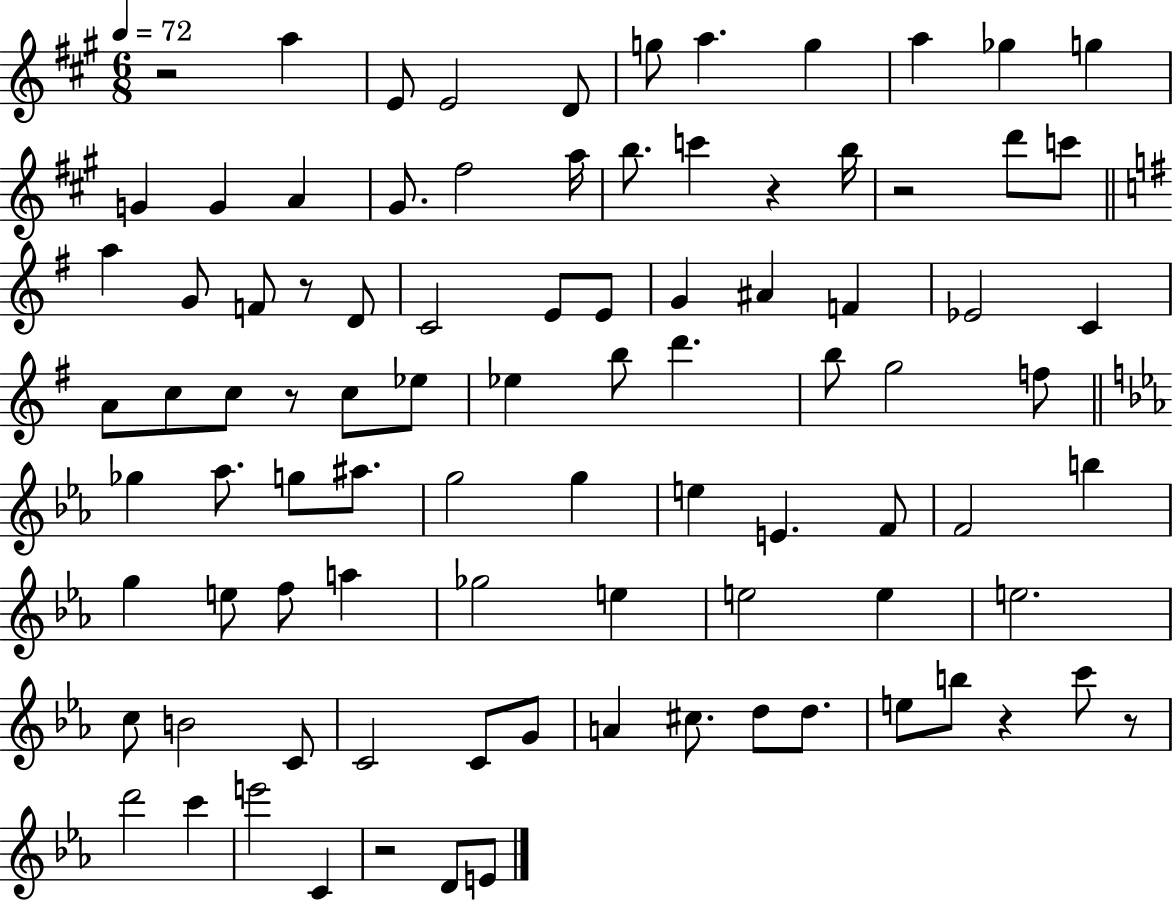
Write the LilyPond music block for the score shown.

{
  \clef treble
  \numericTimeSignature
  \time 6/8
  \key a \major
  \tempo 4 = 72
  r2 a''4 | e'8 e'2 d'8 | g''8 a''4. g''4 | a''4 ges''4 g''4 | \break g'4 g'4 a'4 | gis'8. fis''2 a''16 | b''8. c'''4 r4 b''16 | r2 d'''8 c'''8 | \break \bar "||" \break \key e \minor a''4 g'8 f'8 r8 d'8 | c'2 e'8 e'8 | g'4 ais'4 f'4 | ees'2 c'4 | \break a'8 c''8 c''8 r8 c''8 ees''8 | ees''4 b''8 d'''4. | b''8 g''2 f''8 | \bar "||" \break \key ees \major ges''4 aes''8. g''8 ais''8. | g''2 g''4 | e''4 e'4. f'8 | f'2 b''4 | \break g''4 e''8 f''8 a''4 | ges''2 e''4 | e''2 e''4 | e''2. | \break c''8 b'2 c'8 | c'2 c'8 g'8 | a'4 cis''8. d''8 d''8. | e''8 b''8 r4 c'''8 r8 | \break d'''2 c'''4 | e'''2 c'4 | r2 d'8 e'8 | \bar "|."
}